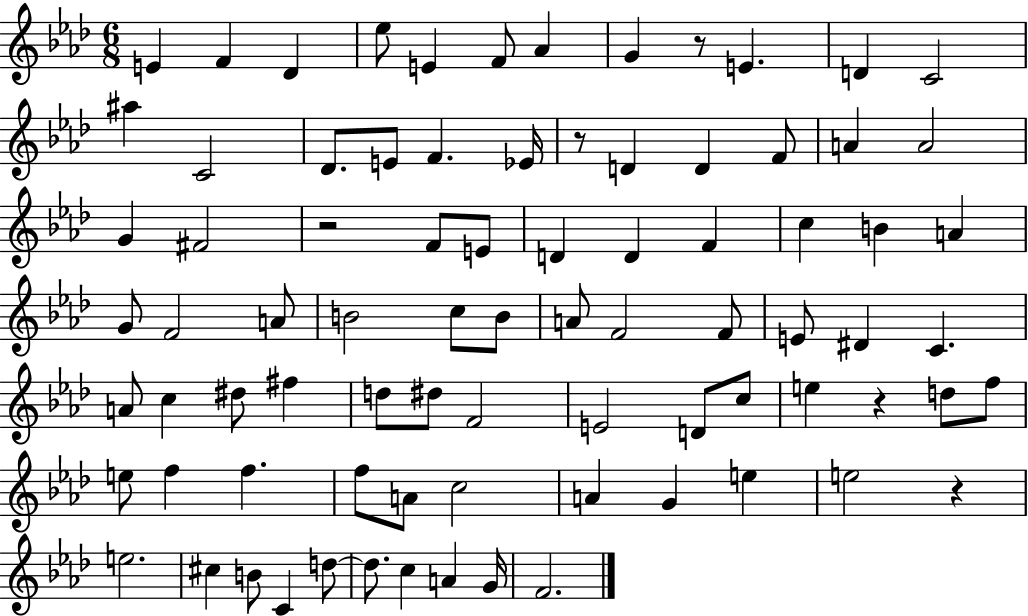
{
  \clef treble
  \numericTimeSignature
  \time 6/8
  \key aes \major
  e'4 f'4 des'4 | ees''8 e'4 f'8 aes'4 | g'4 r8 e'4. | d'4 c'2 | \break ais''4 c'2 | des'8. e'8 f'4. ees'16 | r8 d'4 d'4 f'8 | a'4 a'2 | \break g'4 fis'2 | r2 f'8 e'8 | d'4 d'4 f'4 | c''4 b'4 a'4 | \break g'8 f'2 a'8 | b'2 c''8 b'8 | a'8 f'2 f'8 | e'8 dis'4 c'4. | \break a'8 c''4 dis''8 fis''4 | d''8 dis''8 f'2 | e'2 d'8 c''8 | e''4 r4 d''8 f''8 | \break e''8 f''4 f''4. | f''8 a'8 c''2 | a'4 g'4 e''4 | e''2 r4 | \break e''2. | cis''4 b'8 c'4 d''8~ | d''8. c''4 a'4 g'16 | f'2. | \break \bar "|."
}